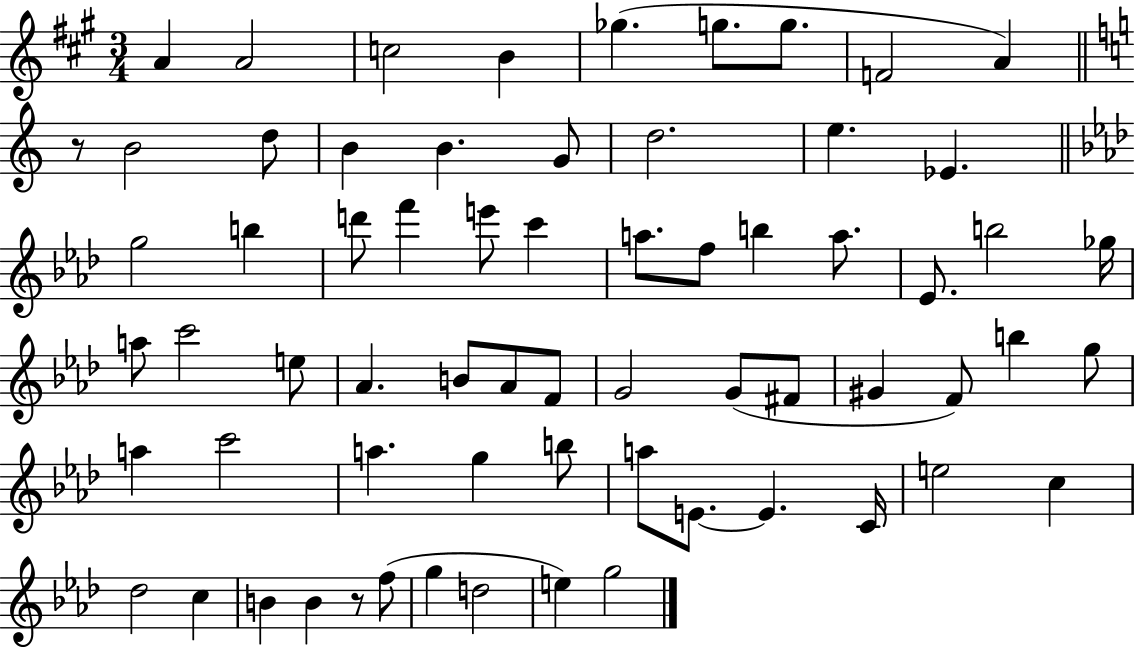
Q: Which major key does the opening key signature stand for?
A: A major